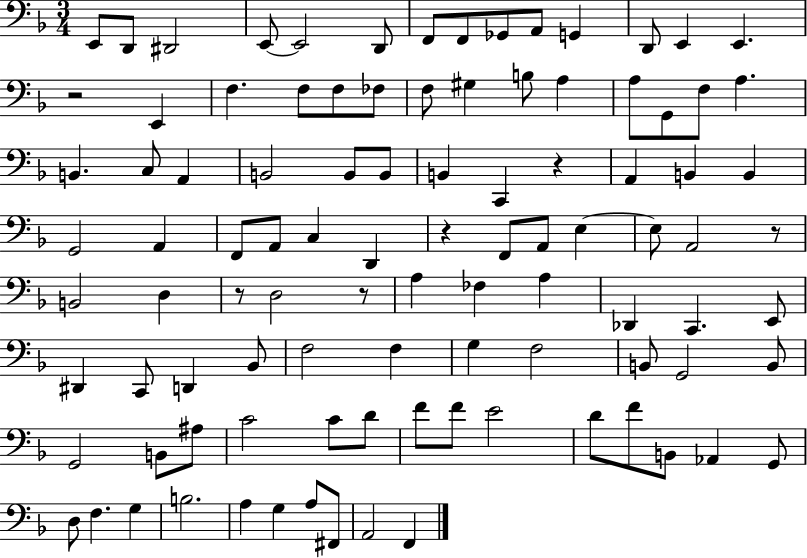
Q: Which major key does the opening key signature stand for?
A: F major